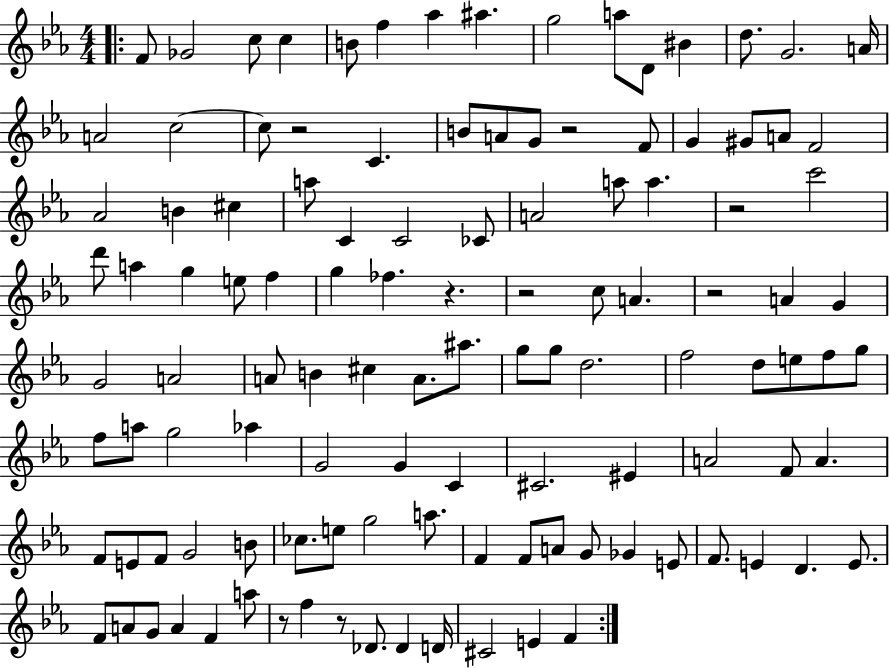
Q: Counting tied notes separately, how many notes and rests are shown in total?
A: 116